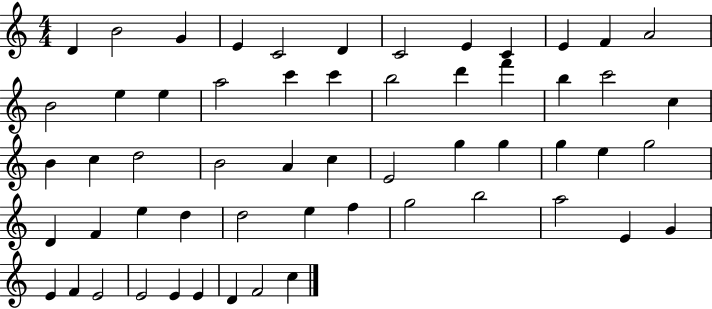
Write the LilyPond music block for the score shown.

{
  \clef treble
  \numericTimeSignature
  \time 4/4
  \key c \major
  d'4 b'2 g'4 | e'4 c'2 d'4 | c'2 e'4 c'4 | e'4 f'4 a'2 | \break b'2 e''4 e''4 | a''2 c'''4 c'''4 | b''2 d'''4 f'''4 | b''4 c'''2 c''4 | \break b'4 c''4 d''2 | b'2 a'4 c''4 | e'2 g''4 g''4 | g''4 e''4 g''2 | \break d'4 f'4 e''4 d''4 | d''2 e''4 f''4 | g''2 b''2 | a''2 e'4 g'4 | \break e'4 f'4 e'2 | e'2 e'4 e'4 | d'4 f'2 c''4 | \bar "|."
}